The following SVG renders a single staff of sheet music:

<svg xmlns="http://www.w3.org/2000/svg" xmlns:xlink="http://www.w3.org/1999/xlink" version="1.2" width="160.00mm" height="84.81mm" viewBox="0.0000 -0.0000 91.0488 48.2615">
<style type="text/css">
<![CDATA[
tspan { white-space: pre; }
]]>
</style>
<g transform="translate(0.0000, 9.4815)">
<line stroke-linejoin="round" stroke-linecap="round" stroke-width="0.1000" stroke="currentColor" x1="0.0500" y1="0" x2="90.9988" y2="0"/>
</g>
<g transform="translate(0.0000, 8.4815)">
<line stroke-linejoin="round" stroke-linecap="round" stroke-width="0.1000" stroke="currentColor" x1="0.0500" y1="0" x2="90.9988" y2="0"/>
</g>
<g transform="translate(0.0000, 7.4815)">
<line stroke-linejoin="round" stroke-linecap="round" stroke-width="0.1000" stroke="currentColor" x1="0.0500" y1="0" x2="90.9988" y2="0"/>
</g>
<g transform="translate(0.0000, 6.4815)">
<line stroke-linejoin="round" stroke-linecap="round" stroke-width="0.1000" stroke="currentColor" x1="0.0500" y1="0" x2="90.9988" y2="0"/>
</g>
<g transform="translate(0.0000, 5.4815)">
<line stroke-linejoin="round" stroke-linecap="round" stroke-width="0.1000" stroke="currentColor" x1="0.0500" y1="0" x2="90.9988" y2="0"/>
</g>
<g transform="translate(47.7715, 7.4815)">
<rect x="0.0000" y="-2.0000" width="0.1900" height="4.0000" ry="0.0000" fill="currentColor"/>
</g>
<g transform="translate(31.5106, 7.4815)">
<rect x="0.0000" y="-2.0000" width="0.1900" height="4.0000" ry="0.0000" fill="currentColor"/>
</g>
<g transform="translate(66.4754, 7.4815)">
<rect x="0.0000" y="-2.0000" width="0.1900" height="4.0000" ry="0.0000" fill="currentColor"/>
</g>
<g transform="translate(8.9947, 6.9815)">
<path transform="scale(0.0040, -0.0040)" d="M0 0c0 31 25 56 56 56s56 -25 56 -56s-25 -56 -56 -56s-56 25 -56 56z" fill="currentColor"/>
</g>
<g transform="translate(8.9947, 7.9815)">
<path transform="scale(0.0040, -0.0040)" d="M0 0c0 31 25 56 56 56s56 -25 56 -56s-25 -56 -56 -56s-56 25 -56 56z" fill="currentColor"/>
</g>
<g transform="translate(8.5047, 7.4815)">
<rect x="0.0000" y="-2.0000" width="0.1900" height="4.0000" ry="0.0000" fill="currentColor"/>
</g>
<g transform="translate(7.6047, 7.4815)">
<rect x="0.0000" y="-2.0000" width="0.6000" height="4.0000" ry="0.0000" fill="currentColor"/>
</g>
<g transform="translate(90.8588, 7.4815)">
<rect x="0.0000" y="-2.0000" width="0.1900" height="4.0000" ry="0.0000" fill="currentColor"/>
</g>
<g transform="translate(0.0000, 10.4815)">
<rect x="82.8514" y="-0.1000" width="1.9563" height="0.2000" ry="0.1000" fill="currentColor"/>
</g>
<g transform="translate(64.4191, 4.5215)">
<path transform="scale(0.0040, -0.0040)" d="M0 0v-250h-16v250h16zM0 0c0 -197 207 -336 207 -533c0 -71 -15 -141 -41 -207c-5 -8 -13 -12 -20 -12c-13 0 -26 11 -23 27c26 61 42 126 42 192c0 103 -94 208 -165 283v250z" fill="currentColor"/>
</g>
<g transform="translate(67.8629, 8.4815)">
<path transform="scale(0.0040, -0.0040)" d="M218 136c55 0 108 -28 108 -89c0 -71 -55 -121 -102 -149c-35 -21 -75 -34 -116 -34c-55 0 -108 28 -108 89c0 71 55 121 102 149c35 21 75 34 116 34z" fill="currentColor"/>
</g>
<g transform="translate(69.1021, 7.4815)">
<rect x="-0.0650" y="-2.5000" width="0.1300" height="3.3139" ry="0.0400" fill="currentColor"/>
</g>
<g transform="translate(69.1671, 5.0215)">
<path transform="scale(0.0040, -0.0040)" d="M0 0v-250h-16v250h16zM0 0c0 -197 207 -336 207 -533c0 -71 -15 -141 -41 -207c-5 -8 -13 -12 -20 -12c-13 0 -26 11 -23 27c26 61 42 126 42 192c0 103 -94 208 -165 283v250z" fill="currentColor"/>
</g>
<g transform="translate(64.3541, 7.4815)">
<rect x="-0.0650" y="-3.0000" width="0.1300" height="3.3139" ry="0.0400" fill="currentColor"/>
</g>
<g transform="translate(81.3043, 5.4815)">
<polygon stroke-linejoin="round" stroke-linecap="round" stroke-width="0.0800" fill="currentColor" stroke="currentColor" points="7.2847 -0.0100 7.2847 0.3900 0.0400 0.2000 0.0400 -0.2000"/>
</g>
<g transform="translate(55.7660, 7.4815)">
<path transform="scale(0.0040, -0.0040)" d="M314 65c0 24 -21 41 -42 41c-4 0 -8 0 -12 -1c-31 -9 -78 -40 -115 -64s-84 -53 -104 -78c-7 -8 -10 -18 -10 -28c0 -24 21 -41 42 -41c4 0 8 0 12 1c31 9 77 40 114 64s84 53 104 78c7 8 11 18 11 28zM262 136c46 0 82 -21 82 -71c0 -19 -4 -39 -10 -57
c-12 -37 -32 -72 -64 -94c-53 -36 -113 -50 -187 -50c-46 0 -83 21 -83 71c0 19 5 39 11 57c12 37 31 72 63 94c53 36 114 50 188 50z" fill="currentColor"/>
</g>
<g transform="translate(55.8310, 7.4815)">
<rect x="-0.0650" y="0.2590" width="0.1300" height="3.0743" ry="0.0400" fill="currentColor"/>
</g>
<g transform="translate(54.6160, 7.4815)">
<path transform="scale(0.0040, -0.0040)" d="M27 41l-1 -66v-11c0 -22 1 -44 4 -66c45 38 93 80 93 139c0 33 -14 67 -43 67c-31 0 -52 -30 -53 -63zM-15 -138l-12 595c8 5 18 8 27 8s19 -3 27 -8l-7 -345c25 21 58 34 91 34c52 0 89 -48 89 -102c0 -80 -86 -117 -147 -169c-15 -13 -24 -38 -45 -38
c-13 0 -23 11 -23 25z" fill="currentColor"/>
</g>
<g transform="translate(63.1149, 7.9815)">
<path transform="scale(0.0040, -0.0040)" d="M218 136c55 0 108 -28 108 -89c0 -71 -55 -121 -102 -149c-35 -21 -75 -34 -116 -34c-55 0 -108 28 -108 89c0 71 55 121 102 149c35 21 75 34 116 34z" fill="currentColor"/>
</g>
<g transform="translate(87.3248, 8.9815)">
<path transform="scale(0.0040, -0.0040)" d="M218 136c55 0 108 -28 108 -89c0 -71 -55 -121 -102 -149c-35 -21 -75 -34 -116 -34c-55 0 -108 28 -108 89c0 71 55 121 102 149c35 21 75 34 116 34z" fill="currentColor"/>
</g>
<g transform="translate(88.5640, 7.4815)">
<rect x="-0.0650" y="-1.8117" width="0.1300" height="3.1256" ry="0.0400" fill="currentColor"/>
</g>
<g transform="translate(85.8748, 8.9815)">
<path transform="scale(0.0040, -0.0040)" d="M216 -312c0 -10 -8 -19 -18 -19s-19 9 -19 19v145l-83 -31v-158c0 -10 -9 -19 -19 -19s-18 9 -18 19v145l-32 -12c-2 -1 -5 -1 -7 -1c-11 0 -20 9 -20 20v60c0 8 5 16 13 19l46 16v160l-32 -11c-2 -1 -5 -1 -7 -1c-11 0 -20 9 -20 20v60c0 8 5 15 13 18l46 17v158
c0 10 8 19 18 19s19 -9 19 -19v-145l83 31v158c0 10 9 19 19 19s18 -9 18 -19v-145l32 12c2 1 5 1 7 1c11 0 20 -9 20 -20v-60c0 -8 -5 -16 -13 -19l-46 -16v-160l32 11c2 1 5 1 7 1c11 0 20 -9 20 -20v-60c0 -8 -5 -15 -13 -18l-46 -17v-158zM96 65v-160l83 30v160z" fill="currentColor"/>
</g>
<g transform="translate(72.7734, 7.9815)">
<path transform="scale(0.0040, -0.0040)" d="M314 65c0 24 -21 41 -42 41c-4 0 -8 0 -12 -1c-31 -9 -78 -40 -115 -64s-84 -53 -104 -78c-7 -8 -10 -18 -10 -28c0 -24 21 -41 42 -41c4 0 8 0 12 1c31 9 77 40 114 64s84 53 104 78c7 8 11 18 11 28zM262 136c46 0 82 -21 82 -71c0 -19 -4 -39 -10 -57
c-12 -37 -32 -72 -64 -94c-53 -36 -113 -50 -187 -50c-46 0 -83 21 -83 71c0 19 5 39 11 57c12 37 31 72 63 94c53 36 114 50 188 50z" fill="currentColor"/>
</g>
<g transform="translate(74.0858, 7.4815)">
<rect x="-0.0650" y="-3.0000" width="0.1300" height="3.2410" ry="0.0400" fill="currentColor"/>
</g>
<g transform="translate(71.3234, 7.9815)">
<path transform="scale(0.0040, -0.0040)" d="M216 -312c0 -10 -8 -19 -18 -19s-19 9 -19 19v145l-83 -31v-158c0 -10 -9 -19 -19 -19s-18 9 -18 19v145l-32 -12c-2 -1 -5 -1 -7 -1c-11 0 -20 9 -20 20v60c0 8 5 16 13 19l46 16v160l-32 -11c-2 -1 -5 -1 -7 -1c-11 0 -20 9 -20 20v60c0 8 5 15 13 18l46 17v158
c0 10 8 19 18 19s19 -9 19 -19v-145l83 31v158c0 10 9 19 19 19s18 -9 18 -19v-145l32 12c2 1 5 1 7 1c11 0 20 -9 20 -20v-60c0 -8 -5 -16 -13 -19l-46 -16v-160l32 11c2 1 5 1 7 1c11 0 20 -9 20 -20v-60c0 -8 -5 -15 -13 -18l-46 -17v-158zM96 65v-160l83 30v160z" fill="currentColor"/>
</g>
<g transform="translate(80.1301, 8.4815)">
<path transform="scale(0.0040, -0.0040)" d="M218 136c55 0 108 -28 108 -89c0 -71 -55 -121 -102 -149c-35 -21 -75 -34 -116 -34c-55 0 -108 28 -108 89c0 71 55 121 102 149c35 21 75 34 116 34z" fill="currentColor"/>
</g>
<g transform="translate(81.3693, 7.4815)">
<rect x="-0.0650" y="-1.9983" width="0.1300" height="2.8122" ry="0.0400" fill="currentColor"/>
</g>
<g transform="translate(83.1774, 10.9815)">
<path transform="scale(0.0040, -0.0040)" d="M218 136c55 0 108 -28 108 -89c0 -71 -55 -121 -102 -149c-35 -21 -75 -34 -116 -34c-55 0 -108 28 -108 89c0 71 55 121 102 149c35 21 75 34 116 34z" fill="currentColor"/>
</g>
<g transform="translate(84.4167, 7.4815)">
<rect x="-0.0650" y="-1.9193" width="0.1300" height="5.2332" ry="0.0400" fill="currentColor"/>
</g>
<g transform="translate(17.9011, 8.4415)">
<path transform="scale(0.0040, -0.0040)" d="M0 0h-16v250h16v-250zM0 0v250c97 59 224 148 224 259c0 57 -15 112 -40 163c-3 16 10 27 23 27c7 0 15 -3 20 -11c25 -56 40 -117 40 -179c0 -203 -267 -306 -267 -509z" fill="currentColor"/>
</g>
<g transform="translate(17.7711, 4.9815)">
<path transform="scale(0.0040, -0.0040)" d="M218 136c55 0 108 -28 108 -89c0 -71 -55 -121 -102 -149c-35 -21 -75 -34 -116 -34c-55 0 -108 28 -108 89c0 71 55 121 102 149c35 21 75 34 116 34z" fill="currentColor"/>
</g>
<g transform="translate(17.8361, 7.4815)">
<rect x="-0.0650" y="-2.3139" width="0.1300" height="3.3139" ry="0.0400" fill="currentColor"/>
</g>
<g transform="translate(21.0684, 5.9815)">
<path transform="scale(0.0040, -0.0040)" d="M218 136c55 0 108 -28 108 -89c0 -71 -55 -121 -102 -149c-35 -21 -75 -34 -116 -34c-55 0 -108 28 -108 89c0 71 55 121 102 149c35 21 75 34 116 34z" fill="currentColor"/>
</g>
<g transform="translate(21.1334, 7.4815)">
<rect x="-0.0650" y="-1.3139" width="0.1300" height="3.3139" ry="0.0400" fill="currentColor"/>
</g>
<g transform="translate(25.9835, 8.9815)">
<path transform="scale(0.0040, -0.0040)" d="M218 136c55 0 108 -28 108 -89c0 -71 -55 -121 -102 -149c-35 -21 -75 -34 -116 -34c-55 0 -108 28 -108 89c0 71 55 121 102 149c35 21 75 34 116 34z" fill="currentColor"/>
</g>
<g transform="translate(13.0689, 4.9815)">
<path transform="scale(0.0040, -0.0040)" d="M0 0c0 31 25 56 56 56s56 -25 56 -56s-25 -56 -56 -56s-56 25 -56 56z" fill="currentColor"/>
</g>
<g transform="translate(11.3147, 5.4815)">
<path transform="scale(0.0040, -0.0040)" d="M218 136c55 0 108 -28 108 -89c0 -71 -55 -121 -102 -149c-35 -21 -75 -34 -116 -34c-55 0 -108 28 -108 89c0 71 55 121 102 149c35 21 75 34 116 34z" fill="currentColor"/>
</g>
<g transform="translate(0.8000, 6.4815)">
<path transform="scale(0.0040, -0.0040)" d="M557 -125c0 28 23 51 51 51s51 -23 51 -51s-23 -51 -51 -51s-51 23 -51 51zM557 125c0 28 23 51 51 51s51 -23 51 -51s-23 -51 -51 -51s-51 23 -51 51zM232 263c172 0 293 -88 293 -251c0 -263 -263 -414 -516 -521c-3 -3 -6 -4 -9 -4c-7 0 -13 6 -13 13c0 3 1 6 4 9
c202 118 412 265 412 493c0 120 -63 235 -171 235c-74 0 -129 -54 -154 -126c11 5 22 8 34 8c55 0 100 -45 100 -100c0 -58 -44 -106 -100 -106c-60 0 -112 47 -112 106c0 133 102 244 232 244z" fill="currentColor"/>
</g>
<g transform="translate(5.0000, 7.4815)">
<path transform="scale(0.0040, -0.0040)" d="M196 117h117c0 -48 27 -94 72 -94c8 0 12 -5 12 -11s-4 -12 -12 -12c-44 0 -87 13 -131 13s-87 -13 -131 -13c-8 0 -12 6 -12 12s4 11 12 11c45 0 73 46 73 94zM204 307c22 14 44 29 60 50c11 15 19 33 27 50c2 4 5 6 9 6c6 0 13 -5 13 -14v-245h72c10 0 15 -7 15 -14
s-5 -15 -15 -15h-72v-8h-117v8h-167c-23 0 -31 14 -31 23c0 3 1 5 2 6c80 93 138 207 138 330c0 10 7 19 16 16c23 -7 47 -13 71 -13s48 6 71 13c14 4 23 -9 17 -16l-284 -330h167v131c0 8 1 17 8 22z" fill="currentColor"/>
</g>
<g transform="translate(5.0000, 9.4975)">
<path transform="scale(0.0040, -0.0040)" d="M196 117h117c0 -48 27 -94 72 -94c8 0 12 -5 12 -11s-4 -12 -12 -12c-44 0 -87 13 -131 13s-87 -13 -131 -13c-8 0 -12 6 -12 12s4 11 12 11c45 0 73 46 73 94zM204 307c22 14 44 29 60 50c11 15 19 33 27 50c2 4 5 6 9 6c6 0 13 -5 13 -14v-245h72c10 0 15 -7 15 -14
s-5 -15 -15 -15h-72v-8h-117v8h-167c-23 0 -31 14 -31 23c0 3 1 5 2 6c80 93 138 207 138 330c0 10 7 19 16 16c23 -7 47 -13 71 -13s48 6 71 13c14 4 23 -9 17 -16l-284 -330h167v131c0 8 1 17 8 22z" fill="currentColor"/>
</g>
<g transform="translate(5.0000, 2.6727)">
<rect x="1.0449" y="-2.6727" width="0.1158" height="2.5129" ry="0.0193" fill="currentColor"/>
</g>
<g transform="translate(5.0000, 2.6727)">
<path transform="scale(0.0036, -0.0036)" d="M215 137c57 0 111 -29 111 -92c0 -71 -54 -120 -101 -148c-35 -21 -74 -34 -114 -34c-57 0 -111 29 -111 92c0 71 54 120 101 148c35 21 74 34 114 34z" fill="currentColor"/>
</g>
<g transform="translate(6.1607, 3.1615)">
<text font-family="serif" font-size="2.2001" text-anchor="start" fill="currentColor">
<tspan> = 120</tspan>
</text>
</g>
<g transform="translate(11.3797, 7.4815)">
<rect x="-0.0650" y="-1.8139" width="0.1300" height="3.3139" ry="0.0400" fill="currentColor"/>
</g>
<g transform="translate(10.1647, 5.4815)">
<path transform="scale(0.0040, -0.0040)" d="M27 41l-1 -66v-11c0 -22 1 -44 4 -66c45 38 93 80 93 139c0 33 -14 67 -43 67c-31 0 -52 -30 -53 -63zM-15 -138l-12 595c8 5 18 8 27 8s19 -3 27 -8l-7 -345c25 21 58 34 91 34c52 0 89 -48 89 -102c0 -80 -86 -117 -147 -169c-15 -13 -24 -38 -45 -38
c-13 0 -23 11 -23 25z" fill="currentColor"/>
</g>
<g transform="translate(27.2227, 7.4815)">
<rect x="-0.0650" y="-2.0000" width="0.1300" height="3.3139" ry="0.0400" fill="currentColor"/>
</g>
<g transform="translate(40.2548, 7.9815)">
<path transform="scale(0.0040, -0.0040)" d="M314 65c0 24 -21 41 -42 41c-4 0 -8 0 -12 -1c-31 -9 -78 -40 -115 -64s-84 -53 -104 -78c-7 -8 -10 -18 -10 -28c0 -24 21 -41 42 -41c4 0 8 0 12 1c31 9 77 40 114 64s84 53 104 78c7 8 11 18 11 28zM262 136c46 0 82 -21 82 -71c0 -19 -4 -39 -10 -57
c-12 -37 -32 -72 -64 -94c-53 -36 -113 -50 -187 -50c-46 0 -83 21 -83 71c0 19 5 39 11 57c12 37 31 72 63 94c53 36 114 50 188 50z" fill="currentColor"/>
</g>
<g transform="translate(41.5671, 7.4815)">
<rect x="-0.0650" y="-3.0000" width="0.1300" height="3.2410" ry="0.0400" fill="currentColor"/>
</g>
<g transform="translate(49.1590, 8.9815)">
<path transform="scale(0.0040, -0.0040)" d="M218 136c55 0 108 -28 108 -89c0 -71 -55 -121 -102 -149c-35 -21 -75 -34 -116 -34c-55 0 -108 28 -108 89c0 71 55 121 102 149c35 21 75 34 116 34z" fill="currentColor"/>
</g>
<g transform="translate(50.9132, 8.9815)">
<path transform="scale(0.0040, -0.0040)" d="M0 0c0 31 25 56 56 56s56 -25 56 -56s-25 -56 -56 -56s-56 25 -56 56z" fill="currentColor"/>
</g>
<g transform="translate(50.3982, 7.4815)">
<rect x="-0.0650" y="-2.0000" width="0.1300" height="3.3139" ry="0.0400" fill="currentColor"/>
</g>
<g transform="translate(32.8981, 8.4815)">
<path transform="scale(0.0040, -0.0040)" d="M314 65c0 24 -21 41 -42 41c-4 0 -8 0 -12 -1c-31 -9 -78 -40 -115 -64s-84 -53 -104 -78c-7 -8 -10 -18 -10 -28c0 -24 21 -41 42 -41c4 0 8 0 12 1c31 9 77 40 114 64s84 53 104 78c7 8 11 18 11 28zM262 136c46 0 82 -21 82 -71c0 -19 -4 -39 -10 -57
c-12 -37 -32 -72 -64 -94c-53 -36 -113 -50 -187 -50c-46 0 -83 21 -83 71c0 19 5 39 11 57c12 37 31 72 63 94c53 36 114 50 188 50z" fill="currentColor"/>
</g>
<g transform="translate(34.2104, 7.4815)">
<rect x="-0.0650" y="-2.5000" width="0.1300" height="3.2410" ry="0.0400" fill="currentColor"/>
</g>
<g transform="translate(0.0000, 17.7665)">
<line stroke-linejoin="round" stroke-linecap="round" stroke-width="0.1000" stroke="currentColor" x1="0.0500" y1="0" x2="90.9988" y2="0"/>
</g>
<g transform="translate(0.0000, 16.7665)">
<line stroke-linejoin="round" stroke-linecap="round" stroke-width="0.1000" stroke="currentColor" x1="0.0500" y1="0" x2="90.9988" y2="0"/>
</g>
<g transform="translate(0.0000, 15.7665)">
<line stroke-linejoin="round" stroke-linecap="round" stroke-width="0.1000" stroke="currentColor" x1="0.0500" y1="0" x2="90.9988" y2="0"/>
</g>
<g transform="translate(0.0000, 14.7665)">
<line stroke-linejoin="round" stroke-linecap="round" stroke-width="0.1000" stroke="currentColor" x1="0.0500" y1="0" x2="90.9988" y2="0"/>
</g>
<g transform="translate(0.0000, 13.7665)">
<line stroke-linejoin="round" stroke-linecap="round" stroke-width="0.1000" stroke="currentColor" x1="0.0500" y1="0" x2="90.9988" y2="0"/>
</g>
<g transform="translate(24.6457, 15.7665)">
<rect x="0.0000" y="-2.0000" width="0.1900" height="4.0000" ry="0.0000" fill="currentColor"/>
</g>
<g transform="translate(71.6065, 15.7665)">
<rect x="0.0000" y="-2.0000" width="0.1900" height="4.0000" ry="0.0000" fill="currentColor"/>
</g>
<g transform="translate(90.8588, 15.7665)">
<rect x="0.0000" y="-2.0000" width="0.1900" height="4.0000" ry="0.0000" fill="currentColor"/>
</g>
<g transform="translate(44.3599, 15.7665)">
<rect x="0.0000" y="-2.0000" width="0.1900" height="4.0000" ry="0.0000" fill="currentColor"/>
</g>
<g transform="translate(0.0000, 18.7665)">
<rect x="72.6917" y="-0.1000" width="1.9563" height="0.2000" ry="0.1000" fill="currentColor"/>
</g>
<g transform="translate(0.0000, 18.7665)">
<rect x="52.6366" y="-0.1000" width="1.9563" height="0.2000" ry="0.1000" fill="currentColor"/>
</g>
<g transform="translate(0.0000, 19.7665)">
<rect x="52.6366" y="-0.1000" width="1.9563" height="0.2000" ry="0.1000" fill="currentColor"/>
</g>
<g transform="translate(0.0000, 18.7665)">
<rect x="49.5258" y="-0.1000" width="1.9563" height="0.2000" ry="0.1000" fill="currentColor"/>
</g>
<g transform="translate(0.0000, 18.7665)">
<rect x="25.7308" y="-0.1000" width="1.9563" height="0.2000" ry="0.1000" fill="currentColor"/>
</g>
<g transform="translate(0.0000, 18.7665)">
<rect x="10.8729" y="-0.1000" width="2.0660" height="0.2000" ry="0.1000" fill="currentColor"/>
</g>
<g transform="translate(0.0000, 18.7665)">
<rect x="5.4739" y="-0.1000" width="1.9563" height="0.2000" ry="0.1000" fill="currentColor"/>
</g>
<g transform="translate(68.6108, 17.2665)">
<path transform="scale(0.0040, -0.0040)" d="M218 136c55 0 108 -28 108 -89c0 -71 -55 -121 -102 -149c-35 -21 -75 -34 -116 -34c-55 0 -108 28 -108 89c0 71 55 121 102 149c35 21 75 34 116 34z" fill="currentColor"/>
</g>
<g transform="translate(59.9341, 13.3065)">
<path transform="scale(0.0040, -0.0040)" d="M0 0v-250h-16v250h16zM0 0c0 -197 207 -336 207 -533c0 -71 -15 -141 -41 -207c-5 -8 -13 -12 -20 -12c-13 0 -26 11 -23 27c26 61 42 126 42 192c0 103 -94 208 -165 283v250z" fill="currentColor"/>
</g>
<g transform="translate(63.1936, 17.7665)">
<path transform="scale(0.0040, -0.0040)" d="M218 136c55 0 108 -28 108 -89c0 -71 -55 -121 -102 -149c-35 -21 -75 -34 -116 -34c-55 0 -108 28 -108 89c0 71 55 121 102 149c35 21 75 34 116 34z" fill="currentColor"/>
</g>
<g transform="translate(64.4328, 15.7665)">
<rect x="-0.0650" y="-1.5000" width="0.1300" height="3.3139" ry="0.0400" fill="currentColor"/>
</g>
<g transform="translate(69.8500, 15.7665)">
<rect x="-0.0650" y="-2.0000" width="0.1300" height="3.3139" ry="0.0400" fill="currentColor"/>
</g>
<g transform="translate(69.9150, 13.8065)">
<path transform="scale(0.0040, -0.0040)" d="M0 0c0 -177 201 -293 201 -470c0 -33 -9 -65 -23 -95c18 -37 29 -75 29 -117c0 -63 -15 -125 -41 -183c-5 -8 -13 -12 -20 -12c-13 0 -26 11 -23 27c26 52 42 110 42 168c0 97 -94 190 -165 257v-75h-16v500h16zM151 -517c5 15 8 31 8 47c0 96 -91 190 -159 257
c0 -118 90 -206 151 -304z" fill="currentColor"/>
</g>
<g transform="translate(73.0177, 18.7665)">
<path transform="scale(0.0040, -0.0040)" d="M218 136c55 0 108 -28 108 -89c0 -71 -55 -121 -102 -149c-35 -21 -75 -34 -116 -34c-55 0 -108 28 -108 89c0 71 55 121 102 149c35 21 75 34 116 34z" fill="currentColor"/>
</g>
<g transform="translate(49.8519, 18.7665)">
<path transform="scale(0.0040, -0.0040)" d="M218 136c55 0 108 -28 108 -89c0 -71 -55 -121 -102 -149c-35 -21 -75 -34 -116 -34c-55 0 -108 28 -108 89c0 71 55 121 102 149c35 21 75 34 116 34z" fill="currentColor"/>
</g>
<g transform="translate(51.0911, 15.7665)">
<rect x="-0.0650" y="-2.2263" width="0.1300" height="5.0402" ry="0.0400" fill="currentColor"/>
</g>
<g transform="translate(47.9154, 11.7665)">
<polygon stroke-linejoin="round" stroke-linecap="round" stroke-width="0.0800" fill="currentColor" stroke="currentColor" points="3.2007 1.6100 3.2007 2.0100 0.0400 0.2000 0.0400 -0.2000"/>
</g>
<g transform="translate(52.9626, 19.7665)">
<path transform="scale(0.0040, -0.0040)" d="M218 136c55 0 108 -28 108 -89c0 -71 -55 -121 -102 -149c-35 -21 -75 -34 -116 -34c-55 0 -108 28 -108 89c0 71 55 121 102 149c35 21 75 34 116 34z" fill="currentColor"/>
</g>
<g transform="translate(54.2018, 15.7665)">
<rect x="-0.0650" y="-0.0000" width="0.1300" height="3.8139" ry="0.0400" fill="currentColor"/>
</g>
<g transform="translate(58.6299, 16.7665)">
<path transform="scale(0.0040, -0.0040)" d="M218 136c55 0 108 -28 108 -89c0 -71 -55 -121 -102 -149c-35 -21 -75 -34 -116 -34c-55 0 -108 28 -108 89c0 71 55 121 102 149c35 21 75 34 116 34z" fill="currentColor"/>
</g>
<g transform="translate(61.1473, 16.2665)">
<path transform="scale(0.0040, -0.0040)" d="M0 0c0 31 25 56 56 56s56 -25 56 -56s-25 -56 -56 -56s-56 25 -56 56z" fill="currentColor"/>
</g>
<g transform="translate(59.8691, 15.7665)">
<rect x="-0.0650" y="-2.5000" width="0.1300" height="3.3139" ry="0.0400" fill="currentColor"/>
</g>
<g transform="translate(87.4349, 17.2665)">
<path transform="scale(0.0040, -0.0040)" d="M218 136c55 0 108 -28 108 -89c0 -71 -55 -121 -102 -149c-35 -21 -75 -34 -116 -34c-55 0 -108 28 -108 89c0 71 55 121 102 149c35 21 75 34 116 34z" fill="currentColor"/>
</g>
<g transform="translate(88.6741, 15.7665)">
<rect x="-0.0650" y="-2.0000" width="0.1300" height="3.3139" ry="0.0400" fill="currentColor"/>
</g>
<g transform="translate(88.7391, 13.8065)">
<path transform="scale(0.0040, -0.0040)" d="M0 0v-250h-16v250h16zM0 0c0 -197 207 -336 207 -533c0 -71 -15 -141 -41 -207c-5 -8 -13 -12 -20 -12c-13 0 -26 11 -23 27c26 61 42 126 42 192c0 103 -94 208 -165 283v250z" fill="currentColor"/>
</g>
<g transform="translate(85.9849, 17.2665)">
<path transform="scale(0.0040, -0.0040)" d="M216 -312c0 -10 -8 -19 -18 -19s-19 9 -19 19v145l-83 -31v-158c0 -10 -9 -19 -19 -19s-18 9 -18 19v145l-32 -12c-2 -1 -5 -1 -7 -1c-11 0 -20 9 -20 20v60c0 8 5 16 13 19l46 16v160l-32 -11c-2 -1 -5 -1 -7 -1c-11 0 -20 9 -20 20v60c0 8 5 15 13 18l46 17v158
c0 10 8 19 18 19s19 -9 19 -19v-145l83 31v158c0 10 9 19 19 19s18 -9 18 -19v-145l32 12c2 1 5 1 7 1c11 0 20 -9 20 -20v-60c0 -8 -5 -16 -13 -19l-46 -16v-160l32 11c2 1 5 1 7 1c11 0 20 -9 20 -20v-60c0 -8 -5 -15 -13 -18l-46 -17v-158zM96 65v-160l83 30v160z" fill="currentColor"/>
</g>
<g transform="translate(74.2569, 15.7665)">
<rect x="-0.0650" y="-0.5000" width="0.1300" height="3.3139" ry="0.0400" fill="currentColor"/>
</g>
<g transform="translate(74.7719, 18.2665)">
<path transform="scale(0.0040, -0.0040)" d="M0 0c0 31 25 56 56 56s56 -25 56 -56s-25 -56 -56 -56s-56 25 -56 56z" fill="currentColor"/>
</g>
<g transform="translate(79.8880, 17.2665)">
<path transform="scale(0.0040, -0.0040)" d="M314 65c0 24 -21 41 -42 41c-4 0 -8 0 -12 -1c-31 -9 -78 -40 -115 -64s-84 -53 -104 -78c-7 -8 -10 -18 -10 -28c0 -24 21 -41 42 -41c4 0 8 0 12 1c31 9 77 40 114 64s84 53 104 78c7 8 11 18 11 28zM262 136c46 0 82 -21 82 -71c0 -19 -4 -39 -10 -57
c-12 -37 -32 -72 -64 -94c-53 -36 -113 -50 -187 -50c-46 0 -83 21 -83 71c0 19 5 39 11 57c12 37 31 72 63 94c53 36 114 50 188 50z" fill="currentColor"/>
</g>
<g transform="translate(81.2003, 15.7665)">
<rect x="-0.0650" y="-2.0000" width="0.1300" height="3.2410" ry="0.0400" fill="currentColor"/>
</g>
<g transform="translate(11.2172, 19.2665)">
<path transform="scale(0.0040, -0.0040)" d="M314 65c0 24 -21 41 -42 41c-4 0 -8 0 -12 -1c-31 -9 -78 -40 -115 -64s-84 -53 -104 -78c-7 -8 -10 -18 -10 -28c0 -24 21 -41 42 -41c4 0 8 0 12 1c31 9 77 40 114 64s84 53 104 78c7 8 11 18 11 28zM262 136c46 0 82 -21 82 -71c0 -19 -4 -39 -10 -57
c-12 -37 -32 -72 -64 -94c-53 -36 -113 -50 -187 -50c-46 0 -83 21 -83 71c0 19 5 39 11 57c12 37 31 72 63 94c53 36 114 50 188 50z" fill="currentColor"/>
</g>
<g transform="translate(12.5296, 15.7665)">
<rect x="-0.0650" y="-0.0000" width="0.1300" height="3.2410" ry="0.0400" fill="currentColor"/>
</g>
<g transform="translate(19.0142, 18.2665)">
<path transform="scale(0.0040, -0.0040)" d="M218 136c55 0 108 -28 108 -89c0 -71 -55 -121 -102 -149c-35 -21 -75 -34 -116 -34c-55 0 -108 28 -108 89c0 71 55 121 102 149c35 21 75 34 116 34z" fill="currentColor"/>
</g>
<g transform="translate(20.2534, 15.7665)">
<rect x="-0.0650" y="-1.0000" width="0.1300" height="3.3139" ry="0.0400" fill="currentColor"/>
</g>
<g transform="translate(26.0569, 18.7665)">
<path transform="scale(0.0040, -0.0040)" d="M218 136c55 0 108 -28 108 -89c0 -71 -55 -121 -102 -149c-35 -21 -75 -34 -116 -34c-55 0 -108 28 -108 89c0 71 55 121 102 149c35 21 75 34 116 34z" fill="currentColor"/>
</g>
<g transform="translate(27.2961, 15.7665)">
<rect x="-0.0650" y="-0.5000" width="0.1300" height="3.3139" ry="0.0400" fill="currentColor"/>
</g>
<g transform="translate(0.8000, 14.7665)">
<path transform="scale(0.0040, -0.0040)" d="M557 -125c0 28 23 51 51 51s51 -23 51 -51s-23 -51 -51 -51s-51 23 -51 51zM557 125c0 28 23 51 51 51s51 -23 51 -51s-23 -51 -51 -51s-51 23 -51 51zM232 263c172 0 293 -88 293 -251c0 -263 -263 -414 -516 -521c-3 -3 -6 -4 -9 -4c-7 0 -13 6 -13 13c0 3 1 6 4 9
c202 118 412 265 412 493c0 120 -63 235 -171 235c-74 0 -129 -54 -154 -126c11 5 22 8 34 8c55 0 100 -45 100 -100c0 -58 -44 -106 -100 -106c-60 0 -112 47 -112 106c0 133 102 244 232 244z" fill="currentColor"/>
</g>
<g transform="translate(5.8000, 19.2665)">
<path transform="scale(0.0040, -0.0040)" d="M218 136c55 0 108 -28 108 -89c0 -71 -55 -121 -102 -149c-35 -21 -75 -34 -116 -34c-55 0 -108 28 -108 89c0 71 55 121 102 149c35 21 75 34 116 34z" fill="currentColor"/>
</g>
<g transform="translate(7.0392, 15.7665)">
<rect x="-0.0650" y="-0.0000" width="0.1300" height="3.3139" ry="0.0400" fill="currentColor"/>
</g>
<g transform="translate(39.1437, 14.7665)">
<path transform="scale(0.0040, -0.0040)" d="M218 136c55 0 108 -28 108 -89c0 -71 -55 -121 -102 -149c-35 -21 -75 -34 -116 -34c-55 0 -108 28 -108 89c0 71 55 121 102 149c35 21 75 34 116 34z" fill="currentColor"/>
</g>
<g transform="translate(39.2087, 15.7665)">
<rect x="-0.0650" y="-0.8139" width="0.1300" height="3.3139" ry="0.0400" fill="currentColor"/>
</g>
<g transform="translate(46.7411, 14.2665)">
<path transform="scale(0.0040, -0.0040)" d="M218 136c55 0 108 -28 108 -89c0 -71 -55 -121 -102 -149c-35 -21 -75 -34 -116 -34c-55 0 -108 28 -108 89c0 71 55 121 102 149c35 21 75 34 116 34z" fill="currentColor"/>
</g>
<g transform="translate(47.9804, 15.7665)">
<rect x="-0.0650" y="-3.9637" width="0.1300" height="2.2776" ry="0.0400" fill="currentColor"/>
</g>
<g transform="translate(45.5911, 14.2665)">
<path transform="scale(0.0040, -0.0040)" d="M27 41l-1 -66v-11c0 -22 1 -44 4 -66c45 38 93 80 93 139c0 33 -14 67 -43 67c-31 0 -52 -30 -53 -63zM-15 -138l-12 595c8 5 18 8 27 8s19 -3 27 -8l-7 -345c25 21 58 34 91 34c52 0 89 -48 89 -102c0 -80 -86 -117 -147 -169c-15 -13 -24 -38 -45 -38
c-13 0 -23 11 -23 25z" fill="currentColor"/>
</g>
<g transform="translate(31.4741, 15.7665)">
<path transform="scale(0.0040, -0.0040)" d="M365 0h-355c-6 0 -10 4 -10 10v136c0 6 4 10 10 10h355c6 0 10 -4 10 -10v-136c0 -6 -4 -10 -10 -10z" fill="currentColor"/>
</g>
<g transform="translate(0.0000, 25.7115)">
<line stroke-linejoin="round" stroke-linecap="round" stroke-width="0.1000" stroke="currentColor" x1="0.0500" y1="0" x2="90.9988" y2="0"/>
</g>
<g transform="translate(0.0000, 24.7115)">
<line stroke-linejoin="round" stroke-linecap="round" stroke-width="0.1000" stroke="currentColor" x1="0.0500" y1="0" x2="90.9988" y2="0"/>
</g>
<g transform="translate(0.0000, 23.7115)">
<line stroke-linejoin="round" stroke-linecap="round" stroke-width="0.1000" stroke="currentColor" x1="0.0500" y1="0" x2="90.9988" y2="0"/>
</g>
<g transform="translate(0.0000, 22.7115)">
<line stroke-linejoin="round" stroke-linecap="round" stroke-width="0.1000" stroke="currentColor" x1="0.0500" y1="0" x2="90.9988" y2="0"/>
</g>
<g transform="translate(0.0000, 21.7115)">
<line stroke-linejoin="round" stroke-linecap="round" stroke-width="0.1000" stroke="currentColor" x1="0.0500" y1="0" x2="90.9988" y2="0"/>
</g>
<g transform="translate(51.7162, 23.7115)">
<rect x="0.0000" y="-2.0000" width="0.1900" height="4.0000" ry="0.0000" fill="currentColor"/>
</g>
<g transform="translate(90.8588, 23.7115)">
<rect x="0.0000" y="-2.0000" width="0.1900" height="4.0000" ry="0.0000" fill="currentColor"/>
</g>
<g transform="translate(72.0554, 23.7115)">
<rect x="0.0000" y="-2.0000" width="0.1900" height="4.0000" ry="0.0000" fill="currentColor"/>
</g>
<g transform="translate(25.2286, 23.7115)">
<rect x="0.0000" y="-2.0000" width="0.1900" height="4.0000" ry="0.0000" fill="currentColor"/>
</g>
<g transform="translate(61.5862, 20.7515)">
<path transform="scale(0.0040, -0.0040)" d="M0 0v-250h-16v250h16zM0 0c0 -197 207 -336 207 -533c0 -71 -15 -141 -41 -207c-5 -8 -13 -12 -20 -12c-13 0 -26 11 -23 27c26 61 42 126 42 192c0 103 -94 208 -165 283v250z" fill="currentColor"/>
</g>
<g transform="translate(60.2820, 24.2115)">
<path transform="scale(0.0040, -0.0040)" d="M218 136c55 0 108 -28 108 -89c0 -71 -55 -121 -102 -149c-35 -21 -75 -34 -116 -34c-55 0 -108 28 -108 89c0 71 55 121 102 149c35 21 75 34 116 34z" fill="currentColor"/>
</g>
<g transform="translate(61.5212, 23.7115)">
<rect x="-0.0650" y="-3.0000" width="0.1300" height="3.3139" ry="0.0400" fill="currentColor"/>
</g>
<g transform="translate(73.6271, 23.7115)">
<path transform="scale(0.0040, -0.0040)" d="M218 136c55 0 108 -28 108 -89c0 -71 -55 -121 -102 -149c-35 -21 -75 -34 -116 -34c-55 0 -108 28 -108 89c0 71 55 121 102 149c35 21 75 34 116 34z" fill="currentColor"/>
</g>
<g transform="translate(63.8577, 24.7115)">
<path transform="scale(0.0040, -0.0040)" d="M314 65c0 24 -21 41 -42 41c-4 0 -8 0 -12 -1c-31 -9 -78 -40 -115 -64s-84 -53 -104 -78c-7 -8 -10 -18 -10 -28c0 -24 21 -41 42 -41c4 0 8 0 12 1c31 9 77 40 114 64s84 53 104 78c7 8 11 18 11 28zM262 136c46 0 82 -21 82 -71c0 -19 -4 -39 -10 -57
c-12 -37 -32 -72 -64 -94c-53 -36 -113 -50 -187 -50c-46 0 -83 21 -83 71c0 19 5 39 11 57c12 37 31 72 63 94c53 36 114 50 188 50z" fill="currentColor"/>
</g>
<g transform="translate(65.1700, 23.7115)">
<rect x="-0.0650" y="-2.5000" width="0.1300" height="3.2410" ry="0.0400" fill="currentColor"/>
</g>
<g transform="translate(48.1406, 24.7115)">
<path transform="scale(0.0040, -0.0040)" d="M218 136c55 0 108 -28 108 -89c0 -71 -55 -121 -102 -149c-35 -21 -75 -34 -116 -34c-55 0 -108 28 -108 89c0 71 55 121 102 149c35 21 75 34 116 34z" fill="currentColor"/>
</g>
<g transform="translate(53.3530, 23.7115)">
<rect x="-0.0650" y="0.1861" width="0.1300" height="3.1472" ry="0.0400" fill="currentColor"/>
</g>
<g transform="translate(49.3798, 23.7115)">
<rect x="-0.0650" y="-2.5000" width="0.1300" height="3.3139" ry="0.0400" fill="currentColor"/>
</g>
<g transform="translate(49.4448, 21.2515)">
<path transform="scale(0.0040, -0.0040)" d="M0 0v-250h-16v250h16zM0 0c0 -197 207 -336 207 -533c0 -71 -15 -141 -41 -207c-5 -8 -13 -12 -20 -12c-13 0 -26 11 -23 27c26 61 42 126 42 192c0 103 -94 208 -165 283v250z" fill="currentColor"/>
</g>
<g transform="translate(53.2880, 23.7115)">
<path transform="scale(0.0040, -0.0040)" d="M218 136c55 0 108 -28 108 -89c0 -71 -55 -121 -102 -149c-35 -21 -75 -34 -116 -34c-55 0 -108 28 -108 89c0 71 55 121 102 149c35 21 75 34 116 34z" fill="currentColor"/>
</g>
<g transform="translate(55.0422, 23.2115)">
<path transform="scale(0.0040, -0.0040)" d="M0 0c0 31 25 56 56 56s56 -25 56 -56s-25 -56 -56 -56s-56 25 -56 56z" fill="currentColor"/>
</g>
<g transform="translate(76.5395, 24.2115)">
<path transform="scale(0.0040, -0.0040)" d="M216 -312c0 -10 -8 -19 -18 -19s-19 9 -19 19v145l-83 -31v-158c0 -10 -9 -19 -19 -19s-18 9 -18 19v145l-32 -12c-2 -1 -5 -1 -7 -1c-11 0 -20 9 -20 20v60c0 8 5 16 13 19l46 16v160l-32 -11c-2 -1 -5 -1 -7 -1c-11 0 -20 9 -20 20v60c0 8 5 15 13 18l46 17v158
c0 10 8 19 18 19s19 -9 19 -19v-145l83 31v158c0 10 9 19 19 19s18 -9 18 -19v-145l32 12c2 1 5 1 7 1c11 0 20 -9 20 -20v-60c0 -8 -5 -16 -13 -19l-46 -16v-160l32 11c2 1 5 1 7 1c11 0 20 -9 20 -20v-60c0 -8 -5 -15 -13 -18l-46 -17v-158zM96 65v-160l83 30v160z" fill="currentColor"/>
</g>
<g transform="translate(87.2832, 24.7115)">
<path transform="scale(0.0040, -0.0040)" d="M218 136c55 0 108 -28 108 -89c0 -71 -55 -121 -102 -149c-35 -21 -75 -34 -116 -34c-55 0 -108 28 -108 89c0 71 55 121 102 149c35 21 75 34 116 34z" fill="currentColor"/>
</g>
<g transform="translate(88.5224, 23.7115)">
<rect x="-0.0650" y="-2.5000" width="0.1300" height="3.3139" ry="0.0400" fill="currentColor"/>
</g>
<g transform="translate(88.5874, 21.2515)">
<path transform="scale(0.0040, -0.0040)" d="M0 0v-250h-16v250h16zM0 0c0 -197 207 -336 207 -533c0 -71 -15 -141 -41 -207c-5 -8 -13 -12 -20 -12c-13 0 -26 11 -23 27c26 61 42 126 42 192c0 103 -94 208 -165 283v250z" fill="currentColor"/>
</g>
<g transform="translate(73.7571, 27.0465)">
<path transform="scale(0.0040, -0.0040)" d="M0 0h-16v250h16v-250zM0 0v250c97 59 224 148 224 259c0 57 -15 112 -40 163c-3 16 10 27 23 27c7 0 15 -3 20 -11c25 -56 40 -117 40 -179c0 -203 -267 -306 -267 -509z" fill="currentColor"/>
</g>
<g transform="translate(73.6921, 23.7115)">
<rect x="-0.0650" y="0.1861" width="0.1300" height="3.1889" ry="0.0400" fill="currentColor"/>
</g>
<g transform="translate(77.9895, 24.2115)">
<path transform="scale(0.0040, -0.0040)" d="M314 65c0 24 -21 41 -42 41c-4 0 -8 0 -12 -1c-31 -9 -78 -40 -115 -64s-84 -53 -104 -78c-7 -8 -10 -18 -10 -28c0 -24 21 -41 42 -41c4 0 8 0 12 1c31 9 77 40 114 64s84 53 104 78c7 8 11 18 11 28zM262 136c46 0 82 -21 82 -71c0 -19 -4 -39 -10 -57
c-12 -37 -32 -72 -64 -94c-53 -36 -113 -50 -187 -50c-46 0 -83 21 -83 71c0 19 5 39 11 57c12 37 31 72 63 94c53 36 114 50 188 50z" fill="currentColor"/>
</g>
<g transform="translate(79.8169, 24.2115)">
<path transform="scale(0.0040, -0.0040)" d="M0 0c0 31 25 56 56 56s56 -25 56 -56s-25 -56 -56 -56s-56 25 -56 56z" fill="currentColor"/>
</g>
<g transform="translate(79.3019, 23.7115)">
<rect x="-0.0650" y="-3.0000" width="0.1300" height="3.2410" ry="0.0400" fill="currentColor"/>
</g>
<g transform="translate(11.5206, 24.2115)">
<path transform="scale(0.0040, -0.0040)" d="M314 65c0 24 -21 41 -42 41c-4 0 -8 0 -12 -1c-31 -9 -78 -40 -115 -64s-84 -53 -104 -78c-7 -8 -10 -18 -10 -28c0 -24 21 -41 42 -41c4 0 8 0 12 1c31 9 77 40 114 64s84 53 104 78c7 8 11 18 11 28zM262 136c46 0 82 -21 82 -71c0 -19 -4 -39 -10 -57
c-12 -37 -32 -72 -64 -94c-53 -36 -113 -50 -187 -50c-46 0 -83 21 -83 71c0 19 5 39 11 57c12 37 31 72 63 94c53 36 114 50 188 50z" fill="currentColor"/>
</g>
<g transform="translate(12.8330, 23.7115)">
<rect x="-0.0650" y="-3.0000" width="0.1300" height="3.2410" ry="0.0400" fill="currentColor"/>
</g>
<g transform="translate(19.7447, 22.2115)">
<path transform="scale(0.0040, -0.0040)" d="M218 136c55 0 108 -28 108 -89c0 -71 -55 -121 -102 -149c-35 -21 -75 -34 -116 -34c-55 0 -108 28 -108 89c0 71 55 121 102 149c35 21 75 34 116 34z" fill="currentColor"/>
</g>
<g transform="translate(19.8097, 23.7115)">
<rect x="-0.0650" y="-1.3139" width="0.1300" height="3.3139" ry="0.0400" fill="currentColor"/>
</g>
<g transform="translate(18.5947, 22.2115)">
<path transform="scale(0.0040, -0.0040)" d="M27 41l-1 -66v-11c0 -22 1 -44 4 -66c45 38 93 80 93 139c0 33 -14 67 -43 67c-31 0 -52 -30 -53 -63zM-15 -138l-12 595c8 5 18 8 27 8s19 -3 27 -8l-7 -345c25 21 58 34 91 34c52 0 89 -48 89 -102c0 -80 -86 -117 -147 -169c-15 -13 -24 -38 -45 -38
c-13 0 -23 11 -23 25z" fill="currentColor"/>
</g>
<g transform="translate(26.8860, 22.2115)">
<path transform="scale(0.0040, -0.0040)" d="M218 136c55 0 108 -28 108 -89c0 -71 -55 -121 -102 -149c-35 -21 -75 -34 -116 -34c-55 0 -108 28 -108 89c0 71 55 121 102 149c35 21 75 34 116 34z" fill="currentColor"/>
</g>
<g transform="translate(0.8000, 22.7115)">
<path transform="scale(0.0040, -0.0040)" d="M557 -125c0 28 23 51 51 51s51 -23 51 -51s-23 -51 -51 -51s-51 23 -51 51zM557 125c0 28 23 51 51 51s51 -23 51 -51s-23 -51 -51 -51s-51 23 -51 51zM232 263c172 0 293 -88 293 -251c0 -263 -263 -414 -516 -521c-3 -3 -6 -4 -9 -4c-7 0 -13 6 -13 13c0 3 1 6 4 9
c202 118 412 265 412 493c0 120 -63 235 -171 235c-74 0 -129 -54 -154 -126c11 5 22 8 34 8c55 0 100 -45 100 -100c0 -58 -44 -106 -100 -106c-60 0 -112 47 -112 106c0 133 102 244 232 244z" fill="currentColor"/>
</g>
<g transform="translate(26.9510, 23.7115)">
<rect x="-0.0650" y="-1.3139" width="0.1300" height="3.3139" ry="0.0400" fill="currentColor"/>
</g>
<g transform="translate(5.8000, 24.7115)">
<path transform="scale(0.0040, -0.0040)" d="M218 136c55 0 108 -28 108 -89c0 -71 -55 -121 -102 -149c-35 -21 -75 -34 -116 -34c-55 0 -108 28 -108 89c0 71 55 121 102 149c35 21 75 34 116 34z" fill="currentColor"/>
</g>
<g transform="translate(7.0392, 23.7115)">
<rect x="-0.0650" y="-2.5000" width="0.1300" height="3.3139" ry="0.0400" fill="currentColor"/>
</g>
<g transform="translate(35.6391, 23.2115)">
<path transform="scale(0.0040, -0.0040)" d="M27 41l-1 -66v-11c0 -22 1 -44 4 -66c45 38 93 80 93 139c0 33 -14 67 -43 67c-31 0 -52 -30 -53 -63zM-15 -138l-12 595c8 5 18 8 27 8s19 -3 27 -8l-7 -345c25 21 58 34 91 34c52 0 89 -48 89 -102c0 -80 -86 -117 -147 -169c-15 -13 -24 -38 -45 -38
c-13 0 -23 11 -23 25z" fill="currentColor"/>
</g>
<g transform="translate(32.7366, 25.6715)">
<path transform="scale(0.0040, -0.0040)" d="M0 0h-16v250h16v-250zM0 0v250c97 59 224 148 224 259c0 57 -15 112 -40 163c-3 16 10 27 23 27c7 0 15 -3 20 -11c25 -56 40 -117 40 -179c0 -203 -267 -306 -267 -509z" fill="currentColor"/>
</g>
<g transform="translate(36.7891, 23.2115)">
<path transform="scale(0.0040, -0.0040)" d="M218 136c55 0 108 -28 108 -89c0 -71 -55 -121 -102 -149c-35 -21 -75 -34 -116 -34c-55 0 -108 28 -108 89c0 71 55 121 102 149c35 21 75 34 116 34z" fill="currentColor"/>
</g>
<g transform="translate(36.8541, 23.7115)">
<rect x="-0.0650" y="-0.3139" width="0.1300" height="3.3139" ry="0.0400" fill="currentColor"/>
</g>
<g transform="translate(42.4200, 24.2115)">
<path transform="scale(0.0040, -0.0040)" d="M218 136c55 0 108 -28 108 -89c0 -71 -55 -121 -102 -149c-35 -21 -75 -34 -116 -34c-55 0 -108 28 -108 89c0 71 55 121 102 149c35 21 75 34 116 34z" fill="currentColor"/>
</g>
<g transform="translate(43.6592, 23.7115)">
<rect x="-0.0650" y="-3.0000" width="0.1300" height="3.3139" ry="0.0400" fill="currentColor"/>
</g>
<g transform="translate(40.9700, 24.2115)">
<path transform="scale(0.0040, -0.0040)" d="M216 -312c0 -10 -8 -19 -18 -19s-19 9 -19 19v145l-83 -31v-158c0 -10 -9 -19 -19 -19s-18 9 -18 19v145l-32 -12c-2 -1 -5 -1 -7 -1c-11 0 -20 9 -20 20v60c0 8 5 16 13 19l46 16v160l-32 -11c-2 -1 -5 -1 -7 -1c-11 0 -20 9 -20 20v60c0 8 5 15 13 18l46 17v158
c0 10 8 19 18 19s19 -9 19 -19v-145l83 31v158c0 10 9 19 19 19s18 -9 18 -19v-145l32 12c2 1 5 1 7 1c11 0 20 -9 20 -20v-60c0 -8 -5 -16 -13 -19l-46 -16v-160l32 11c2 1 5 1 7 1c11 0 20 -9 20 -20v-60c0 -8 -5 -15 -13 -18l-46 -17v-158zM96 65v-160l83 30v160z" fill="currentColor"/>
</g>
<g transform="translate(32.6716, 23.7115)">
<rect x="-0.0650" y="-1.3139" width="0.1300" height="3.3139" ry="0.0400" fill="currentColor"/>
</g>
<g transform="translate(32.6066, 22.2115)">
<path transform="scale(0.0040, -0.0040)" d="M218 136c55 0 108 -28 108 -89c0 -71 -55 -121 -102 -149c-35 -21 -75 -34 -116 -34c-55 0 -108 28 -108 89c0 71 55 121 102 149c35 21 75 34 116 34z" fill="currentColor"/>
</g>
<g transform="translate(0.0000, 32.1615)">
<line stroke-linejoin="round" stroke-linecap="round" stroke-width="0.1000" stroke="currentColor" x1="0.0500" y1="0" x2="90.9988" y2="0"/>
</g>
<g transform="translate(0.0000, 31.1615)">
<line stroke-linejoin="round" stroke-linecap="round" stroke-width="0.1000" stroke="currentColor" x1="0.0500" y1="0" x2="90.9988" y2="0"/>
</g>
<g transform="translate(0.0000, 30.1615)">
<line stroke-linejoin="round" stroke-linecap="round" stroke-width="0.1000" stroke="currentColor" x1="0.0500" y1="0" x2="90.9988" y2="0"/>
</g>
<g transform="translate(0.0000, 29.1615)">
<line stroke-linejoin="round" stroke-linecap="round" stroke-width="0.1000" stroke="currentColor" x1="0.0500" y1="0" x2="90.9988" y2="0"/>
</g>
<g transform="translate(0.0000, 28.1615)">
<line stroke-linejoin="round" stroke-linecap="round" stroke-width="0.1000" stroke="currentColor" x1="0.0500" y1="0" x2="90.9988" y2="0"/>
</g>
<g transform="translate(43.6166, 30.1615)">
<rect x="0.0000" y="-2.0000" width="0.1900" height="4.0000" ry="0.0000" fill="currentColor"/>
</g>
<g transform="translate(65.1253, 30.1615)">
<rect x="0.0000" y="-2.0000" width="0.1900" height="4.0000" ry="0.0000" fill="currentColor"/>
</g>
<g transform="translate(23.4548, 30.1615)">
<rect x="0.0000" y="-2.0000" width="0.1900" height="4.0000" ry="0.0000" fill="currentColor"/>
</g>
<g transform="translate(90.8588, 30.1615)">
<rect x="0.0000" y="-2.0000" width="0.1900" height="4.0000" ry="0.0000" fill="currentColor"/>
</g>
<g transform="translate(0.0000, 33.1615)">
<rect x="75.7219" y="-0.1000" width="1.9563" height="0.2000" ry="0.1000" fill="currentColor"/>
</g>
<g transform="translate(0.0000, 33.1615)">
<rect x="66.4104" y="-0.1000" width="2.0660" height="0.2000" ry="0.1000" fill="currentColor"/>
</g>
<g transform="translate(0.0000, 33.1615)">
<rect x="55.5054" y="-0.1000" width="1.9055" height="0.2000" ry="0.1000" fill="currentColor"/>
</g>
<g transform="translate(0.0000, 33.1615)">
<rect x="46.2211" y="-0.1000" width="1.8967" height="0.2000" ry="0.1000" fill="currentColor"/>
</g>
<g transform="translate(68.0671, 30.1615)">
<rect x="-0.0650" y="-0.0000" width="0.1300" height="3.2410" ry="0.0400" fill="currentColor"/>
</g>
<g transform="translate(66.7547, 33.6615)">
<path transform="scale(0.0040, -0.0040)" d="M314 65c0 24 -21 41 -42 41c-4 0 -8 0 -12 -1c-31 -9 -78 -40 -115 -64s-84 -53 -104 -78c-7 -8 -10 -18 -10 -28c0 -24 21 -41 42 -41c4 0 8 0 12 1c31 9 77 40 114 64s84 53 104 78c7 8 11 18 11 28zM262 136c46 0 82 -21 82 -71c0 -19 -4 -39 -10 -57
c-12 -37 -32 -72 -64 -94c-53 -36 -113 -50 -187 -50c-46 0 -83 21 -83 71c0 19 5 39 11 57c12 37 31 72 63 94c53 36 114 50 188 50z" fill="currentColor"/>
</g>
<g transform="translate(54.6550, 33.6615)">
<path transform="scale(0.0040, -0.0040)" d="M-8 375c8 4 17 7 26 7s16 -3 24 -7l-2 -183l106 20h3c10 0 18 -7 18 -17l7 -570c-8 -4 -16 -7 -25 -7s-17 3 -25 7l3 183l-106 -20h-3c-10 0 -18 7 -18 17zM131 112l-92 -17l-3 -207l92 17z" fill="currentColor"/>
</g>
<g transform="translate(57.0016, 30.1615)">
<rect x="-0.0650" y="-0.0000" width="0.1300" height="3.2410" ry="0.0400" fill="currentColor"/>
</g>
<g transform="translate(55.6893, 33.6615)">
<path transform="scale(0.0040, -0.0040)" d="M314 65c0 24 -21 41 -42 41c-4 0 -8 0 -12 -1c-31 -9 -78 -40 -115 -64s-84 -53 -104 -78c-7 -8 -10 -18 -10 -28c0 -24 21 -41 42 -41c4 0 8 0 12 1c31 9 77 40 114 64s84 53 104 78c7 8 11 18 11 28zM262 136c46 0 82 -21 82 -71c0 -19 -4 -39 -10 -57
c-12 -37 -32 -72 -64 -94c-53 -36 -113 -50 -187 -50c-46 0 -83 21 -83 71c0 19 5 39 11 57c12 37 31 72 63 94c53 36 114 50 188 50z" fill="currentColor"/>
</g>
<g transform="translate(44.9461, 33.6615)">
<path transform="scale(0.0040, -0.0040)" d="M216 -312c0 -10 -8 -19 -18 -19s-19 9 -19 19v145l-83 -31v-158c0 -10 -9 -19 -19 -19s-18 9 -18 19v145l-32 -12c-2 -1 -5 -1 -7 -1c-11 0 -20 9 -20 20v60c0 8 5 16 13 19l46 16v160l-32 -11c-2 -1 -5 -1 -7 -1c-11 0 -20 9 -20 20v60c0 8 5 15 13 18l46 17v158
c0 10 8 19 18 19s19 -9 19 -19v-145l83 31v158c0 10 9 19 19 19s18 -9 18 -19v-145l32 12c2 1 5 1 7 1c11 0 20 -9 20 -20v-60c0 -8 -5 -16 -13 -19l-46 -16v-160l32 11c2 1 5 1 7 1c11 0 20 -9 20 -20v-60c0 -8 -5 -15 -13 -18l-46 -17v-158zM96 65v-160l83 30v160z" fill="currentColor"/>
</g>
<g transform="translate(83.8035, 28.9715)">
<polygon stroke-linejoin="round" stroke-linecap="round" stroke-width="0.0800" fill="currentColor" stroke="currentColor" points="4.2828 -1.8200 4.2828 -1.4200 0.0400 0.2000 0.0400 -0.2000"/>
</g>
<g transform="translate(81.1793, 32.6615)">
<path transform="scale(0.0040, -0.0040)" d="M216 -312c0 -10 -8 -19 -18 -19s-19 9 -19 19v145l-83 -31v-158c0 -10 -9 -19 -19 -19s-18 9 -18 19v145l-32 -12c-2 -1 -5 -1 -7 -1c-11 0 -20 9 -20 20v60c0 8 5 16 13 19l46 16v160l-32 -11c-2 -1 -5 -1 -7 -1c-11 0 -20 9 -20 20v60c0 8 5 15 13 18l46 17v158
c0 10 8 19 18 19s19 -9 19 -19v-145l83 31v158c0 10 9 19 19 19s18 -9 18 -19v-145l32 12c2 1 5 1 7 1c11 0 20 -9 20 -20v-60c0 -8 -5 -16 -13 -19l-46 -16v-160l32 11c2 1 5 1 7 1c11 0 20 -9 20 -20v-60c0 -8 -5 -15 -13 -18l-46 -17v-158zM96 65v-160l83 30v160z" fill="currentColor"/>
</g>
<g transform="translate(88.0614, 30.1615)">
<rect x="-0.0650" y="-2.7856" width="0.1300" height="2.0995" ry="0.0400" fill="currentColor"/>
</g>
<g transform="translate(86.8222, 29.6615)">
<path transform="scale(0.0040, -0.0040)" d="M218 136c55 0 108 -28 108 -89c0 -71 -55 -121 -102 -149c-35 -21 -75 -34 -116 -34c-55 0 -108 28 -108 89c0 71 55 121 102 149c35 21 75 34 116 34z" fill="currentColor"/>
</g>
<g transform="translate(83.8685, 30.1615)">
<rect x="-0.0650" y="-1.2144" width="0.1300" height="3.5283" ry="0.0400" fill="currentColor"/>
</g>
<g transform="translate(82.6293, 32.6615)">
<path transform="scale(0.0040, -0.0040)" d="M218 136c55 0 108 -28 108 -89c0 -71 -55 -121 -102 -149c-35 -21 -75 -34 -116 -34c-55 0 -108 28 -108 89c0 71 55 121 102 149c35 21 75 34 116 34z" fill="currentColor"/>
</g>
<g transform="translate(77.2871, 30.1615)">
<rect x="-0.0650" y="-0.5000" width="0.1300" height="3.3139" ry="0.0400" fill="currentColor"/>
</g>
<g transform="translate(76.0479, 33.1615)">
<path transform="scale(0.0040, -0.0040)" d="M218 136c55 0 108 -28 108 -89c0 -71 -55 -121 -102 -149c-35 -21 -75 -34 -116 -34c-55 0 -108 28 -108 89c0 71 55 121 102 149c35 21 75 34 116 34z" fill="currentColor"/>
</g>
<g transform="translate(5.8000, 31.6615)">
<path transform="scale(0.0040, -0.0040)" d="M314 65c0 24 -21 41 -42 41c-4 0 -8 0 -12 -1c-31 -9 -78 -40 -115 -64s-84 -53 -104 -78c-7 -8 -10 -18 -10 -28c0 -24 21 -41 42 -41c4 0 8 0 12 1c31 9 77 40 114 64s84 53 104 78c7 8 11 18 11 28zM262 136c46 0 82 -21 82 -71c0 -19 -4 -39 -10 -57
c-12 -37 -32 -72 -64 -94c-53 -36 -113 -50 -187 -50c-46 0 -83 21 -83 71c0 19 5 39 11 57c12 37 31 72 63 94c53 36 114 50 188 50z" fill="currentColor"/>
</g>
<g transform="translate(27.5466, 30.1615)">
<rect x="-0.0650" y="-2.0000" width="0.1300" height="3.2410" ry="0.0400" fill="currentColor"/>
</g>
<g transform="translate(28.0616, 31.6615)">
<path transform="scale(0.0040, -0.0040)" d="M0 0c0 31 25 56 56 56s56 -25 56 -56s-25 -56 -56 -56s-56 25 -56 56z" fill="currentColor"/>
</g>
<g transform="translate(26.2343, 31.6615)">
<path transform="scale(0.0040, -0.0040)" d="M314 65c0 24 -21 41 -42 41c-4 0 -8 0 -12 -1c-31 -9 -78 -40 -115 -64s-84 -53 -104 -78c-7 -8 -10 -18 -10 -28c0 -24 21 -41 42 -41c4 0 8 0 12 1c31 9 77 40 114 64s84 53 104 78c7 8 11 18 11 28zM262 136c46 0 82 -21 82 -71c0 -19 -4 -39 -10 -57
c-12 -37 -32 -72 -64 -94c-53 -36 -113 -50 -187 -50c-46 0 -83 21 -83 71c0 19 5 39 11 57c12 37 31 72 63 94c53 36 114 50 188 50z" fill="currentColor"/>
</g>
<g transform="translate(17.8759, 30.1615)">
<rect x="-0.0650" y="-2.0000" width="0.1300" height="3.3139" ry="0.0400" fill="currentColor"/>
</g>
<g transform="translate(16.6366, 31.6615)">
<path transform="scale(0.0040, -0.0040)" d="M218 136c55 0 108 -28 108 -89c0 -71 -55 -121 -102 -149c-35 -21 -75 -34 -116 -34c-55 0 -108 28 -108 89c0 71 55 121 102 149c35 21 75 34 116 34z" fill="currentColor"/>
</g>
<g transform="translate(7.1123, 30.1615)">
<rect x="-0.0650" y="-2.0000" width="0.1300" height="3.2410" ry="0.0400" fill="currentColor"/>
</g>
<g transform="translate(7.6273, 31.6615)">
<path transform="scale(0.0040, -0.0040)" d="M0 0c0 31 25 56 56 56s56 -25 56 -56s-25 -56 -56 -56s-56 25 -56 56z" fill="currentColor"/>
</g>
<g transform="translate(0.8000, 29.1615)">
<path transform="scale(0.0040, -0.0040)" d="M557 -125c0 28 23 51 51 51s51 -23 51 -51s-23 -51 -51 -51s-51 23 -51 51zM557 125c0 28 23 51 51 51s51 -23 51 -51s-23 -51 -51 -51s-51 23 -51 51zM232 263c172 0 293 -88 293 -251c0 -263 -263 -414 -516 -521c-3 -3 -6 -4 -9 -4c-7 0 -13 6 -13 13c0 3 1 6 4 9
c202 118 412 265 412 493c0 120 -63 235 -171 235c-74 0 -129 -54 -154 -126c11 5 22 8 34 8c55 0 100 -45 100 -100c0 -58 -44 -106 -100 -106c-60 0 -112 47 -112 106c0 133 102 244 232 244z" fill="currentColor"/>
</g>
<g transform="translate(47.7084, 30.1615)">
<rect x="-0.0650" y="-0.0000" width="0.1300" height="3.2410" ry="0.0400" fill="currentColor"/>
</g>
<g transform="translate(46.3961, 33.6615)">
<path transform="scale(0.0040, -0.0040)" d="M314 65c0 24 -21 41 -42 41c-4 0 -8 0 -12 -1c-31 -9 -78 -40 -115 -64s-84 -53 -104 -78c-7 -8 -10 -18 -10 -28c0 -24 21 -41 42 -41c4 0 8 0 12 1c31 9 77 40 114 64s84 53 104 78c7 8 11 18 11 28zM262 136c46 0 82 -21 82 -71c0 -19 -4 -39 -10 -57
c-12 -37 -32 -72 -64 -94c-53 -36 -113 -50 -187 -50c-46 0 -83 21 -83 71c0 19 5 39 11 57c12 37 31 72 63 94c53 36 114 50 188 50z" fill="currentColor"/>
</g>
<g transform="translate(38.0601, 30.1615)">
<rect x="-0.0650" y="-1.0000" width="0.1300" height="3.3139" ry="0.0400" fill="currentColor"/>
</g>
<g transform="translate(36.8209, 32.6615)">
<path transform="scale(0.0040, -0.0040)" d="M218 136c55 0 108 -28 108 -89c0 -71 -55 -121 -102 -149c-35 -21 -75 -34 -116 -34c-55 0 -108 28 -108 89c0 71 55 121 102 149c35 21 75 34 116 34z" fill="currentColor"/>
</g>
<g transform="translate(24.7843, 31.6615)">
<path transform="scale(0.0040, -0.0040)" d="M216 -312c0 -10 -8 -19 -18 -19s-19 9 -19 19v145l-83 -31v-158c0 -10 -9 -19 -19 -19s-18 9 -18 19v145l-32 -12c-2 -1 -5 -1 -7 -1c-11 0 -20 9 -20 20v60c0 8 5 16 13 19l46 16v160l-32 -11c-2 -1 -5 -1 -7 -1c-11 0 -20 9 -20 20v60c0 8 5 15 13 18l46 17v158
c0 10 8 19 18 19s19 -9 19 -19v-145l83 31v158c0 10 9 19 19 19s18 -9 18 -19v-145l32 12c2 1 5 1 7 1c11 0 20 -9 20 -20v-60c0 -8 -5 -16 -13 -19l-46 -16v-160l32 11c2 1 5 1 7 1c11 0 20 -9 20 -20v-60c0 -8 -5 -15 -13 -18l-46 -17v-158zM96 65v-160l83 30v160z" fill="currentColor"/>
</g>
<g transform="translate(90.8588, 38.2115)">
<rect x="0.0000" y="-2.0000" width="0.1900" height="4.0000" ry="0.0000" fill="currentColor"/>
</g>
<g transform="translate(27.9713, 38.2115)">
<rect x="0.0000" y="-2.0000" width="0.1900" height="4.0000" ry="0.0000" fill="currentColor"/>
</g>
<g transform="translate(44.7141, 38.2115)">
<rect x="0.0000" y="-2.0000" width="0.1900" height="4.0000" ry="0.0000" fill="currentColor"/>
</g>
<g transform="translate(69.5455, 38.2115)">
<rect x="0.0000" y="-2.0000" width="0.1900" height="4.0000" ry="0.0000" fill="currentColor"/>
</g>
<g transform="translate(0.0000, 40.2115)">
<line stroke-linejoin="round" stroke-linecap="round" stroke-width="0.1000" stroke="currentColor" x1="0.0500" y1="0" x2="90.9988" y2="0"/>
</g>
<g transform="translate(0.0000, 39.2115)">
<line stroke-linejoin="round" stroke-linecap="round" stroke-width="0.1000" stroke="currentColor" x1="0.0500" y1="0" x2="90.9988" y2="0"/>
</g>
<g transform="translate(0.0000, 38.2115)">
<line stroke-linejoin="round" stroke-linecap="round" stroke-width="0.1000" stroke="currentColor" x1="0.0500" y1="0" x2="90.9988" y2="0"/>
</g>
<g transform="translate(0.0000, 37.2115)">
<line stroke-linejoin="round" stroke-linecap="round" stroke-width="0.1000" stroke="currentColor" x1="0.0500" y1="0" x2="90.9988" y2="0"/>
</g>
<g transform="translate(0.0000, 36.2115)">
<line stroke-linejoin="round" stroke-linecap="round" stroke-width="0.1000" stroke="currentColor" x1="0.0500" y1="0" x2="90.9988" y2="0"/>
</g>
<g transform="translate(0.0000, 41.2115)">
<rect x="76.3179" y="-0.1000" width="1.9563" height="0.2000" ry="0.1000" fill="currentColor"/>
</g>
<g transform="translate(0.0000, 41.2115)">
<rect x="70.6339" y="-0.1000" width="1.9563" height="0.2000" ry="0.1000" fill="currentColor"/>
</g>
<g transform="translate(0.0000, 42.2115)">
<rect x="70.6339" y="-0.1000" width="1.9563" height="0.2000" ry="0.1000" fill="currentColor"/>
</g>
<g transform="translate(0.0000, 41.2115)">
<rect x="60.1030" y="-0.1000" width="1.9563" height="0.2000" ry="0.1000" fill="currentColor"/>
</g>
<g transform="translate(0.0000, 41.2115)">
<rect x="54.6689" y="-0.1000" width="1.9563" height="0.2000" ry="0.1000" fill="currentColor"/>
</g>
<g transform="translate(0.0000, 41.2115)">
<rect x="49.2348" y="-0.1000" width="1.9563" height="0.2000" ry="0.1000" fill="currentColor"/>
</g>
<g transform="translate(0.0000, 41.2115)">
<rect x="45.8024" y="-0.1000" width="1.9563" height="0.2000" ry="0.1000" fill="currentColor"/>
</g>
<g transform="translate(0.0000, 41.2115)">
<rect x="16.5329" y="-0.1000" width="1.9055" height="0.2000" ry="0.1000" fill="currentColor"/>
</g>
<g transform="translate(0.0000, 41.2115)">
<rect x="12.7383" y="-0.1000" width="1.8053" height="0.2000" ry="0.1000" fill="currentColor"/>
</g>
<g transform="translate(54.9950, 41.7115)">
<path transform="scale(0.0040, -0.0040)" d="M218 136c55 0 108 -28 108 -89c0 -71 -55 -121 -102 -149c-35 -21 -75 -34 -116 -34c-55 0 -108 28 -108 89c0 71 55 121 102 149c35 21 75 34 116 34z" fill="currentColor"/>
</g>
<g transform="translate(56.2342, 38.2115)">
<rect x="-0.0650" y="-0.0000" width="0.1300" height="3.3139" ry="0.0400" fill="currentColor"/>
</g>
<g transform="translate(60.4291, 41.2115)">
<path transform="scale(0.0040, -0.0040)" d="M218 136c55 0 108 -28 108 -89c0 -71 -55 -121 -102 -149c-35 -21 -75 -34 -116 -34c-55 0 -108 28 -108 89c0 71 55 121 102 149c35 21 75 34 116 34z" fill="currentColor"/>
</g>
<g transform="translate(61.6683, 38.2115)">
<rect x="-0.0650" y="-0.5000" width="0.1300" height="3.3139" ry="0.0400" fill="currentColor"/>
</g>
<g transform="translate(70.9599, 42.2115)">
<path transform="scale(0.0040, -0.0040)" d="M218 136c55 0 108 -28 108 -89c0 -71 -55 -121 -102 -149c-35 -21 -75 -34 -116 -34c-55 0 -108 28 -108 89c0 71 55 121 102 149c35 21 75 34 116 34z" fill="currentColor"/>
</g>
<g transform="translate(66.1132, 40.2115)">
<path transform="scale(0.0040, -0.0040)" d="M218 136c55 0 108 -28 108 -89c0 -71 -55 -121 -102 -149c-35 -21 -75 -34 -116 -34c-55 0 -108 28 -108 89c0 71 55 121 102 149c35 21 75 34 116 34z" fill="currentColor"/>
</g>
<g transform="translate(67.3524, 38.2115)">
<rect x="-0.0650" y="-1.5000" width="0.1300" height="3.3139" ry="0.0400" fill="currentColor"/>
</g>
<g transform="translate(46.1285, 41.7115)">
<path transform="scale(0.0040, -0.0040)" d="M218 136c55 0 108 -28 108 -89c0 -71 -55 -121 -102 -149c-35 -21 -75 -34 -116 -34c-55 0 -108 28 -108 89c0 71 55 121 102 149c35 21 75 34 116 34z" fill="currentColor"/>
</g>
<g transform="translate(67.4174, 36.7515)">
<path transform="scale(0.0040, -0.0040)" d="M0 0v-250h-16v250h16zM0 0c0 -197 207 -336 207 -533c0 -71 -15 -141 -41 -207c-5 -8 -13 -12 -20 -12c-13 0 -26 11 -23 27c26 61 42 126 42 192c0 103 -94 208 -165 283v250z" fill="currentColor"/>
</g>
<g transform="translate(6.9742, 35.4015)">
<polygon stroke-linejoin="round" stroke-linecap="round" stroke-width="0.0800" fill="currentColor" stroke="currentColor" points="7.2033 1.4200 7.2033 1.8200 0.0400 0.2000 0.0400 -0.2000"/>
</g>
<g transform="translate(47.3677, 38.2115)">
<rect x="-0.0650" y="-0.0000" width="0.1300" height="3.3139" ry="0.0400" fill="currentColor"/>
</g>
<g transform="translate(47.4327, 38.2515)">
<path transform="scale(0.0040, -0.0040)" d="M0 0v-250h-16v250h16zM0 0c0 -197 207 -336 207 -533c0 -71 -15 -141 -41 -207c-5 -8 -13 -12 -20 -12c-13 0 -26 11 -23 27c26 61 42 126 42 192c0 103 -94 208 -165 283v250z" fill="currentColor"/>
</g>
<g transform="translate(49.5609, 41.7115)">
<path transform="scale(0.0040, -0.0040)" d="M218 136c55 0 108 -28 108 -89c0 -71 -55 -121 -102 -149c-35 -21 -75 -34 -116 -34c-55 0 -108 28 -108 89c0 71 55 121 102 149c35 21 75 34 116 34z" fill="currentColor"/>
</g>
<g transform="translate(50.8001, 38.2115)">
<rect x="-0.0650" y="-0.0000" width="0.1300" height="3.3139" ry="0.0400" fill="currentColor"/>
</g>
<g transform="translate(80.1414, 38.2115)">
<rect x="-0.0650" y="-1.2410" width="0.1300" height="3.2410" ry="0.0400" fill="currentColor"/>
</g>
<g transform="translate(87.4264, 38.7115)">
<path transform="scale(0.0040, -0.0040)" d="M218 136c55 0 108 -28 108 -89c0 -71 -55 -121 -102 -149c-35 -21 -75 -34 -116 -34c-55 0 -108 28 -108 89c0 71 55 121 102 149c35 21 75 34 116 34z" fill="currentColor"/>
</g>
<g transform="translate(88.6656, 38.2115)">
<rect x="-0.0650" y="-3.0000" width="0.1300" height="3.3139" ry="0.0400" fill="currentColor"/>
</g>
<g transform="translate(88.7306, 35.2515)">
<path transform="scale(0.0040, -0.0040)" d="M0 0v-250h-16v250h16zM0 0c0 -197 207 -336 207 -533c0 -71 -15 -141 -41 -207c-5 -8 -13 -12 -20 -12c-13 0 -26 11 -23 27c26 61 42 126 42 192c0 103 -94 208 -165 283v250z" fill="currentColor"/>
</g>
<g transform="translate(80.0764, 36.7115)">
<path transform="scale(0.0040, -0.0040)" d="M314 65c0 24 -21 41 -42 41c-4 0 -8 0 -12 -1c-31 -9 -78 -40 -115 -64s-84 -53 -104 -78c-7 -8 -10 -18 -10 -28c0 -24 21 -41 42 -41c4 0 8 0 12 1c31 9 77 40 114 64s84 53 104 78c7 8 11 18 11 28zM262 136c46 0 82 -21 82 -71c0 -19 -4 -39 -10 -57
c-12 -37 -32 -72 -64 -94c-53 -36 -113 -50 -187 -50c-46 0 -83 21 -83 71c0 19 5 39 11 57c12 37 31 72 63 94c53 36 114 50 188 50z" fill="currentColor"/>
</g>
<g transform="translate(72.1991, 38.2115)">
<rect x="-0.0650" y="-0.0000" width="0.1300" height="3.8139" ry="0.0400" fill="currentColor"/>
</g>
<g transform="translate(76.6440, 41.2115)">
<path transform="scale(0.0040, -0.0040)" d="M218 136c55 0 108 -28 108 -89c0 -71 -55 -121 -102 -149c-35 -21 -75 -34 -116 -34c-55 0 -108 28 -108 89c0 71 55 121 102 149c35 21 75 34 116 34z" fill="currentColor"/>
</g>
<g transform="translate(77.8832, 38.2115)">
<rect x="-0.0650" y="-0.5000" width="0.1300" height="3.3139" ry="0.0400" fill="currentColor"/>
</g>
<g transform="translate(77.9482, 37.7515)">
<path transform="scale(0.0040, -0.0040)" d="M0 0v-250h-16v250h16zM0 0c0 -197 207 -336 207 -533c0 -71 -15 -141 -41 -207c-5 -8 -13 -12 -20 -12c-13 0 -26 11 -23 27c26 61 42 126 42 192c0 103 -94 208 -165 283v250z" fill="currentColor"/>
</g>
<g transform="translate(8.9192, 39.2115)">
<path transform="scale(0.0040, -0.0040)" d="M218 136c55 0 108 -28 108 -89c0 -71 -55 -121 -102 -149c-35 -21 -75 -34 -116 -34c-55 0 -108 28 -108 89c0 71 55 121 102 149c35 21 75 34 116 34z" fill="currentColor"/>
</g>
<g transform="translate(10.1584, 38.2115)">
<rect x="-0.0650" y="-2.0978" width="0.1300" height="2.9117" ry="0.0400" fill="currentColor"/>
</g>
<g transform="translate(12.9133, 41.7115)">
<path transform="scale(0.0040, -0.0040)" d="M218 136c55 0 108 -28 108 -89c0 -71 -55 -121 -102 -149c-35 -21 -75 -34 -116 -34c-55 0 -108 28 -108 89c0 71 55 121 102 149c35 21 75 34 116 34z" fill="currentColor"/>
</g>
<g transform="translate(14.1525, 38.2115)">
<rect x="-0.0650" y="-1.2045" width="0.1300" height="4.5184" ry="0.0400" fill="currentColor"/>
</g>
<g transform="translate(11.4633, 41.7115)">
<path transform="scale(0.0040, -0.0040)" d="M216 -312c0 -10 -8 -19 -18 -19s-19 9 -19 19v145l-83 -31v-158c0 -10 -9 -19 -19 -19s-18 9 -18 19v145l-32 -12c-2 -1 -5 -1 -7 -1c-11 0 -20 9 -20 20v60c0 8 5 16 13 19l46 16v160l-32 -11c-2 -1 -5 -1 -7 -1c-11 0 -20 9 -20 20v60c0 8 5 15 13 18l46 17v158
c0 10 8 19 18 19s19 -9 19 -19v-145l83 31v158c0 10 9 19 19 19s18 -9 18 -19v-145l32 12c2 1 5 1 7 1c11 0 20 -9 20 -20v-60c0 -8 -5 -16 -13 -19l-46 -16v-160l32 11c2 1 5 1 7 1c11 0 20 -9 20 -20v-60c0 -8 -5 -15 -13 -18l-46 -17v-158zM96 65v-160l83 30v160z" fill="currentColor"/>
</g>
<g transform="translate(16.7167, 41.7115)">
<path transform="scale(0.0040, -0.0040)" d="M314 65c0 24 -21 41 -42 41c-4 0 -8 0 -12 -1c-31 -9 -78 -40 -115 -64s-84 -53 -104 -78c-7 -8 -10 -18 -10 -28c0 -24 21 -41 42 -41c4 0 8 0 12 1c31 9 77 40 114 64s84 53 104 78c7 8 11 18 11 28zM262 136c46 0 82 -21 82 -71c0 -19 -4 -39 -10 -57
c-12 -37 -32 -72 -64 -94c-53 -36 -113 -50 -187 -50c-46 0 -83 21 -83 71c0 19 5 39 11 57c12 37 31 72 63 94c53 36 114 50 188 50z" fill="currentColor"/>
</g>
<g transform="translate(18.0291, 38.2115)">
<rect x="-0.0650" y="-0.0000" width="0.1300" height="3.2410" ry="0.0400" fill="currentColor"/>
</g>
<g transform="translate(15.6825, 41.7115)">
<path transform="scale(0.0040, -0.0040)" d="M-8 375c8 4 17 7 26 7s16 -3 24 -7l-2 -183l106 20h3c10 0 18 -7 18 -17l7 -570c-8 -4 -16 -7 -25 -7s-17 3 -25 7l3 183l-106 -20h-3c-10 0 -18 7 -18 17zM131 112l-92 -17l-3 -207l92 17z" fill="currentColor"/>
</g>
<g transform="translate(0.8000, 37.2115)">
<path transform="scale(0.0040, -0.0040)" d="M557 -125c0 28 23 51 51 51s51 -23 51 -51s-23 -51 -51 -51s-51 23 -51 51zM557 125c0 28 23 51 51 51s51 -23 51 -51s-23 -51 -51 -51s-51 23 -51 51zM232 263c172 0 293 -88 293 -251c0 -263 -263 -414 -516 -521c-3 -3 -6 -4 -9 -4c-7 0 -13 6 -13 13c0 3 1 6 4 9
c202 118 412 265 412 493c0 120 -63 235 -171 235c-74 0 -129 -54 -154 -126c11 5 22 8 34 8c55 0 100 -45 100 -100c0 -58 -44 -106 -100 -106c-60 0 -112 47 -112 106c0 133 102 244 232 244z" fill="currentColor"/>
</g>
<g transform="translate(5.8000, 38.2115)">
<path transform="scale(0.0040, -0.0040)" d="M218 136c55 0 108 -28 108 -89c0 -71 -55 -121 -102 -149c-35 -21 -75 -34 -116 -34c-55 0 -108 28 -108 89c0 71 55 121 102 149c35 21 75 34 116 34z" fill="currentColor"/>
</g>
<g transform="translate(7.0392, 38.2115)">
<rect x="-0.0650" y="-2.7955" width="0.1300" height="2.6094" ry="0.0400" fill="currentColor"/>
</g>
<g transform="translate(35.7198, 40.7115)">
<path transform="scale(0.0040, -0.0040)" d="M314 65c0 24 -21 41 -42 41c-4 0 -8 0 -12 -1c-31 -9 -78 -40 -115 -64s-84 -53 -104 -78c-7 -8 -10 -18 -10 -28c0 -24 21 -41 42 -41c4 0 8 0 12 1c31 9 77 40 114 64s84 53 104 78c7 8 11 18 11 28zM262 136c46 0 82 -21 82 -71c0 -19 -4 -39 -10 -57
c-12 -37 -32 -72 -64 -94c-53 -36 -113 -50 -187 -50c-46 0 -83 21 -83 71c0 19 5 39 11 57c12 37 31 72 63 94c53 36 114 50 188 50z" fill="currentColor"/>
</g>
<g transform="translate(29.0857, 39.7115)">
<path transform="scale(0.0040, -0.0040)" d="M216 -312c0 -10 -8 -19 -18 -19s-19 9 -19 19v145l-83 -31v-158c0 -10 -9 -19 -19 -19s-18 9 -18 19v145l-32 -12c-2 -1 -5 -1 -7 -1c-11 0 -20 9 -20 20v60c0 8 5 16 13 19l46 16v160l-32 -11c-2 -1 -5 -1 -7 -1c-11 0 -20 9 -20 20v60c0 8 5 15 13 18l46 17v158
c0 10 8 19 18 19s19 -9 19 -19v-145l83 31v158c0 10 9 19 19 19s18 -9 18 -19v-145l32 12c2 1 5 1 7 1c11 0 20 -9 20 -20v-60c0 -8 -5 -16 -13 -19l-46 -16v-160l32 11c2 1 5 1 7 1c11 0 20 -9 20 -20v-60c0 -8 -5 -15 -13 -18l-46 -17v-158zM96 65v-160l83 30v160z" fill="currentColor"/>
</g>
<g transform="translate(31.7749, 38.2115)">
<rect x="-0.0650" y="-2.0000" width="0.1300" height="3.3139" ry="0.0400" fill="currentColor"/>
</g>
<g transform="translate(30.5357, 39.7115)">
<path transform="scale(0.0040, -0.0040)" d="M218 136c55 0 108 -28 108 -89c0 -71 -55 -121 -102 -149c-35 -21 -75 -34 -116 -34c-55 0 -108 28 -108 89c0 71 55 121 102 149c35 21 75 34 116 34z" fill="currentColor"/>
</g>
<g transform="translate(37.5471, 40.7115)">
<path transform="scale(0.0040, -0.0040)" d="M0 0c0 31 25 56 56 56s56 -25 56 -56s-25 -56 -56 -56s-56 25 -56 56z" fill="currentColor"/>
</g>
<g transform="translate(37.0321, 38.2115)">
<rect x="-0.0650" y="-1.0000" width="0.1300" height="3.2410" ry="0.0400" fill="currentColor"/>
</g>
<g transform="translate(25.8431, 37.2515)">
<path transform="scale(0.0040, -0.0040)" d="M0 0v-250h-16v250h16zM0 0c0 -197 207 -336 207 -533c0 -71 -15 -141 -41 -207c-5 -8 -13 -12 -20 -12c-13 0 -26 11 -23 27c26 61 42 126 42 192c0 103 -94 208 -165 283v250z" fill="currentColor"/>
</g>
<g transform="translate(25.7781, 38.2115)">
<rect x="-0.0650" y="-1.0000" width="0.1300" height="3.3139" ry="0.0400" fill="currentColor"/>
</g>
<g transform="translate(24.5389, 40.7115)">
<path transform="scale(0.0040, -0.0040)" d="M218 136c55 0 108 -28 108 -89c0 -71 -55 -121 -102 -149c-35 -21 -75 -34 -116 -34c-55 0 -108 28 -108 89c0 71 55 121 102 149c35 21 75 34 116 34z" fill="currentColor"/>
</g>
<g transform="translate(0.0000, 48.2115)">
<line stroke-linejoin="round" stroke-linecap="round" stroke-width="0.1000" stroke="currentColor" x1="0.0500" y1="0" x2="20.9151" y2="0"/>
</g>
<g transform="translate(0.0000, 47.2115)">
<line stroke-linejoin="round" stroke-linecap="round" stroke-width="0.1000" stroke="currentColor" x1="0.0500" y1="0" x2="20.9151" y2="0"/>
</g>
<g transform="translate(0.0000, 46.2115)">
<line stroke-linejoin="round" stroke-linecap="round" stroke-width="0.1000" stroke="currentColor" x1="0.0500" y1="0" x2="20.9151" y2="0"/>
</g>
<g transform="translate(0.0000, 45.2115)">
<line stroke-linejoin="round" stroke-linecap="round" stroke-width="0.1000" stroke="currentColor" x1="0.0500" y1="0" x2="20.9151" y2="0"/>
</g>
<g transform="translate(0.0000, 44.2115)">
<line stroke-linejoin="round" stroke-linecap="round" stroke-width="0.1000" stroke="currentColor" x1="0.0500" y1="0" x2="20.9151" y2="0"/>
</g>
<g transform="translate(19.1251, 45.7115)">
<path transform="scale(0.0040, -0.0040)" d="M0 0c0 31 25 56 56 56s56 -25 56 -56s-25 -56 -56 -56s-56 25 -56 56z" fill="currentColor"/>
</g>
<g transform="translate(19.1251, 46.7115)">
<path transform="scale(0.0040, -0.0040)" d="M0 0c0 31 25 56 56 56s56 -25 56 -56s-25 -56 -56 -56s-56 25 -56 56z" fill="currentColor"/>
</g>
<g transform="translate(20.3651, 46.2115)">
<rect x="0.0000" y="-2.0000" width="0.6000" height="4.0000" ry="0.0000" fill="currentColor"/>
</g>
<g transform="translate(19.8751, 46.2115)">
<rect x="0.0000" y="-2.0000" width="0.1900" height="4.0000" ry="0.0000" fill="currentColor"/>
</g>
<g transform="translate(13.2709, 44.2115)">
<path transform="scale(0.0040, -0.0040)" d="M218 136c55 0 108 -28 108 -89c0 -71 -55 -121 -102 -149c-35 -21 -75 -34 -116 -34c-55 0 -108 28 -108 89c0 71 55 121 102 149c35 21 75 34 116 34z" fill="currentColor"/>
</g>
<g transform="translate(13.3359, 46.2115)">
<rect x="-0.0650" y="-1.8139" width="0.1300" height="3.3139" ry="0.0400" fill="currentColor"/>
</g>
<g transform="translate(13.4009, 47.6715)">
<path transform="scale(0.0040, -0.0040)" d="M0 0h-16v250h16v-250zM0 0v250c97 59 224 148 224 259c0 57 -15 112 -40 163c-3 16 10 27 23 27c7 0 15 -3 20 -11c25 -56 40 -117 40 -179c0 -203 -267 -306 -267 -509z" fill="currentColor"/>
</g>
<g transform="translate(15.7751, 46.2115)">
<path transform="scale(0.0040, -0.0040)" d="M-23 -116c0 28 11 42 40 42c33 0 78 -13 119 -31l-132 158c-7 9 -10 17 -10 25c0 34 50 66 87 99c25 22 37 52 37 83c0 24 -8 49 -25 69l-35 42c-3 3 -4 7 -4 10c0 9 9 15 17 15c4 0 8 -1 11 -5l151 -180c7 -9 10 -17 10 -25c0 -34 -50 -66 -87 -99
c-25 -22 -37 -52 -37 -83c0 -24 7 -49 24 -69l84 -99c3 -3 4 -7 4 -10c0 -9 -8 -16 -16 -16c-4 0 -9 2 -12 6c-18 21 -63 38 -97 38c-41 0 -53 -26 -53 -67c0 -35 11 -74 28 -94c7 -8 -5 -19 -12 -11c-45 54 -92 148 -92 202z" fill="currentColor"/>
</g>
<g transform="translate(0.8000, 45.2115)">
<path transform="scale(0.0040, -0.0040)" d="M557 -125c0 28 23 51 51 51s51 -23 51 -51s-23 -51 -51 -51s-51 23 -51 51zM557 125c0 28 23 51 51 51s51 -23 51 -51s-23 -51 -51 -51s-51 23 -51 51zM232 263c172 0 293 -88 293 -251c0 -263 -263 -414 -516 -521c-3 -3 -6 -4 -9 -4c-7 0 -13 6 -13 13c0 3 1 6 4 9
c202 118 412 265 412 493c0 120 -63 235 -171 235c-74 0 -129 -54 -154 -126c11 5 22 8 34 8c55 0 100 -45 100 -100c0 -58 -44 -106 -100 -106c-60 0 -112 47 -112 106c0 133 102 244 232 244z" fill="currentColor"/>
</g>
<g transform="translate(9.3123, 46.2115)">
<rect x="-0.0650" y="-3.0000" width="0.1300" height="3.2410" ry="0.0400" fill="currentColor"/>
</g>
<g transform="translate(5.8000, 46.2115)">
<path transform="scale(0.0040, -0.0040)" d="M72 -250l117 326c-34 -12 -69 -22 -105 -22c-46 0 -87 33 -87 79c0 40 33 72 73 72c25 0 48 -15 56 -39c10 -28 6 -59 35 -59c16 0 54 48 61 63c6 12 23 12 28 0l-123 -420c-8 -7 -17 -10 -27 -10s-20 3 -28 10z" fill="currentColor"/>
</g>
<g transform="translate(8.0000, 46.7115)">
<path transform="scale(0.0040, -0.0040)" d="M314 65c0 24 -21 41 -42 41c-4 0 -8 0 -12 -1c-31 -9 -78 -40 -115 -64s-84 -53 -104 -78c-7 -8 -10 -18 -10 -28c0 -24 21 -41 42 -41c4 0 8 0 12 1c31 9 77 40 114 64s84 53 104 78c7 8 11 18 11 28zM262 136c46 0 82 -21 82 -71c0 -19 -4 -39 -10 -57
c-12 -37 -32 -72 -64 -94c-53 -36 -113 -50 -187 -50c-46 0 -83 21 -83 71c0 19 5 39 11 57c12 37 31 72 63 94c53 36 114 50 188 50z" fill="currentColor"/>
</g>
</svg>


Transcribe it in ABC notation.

X:1
T:
M:4/4
L:1/8
Q:1/4=120
K:C clef=bass
|: _A,3 B, G,2 =A,,2 | B,,4 C,4 | A,,3 _D,4 C, | B,, ^C,4 B,, D,, ^A,, |
D,,2 D,,4 F,,2 | E,,2 z4 F,2 | _G, E,, C,,2 B,,3/2 =G,,2 A,,/2 | E,,3 A,,4 ^A,, |
B,,2 C,4 _G,2 | G,2 G, _E,2 ^C,2 B,, | D,3 C, B,,4 | D, ^C,6 B,, |
A,,6 A,,2 | ^A,,6 F,,2 | ^D,,4 =D,,4 | D,,4 E,,2 ^F,, E, |
D, B,, ^D,, =D,,4 F,, | ^A,,2 F,,6 | D,, D,,2 D,,2 E,,2 G,, | C,,2 E,, G,4 C, |
z C,4 A, z2 :|